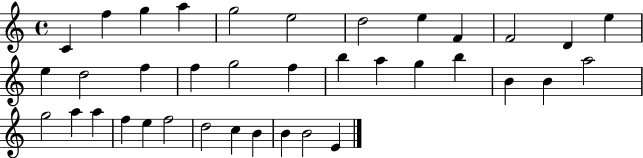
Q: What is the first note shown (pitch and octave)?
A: C4